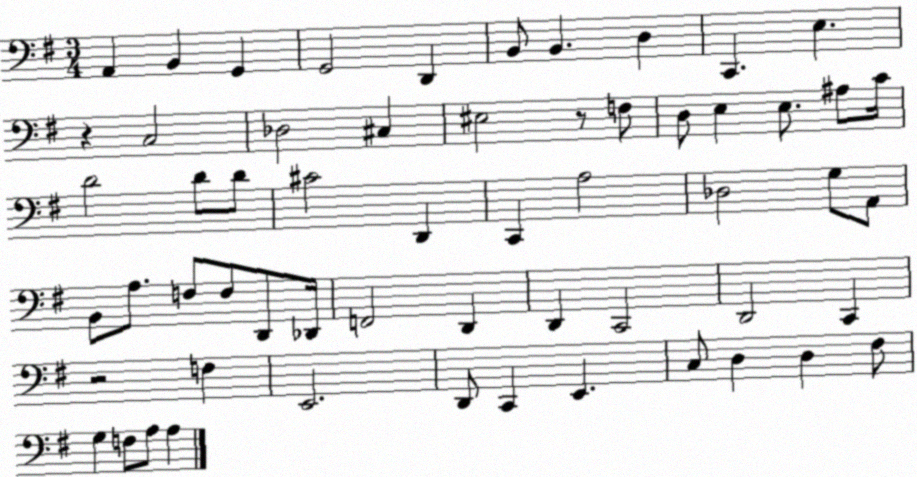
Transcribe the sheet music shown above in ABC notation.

X:1
T:
M:3/4
L:1/8
K:G clef=bass
A,,2 B,,2 G,,2 | G,,4 D,,2 | B,, B,,3 D,2 | C,,3 E,3 |
z2 C,4 | _D,4 ^C,2 | ^E,4 z =F, | D, E,2 E,3/2 ^A, C/2 |
D4 D D | ^C4 D,,2 | C,,2 A,4 | _D,4 G, A,, |
B,, A,3/2 =F, =F, D,, _D,,/2 | =F,,4 D,,2 | D,,2 C,,4 | D,,4 C,,2 |
z4 =F,2 | E,,6 | D,, C,,2 E,,3 | C, D,2 D,2 F, |
G,2 =F, A, A,2 |]